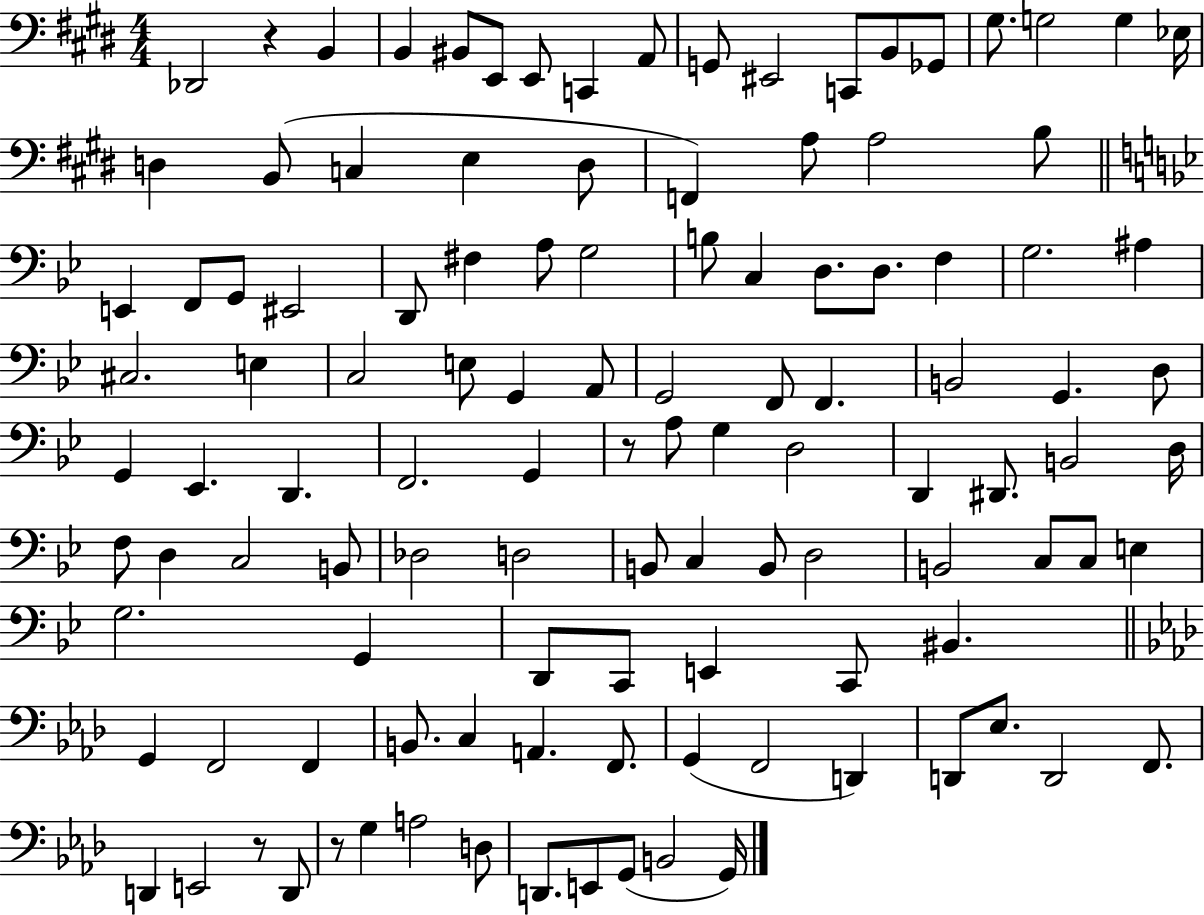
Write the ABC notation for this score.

X:1
T:
M:4/4
L:1/8
K:E clef=bass
_D,,4 z2 B,,2 | B,,2 ^B,, E,, E,, =C,,2 A,, | =G,, ^E,,4 =C,, B,, _G,, | G,3/2 =G,4 =G,2 _E,/2 |
=D,2 (B,, =C,2 E,2 =D, | =F,,2) A, A,4 B, ||
K:Gm clef=bass
=E,,2 F,, G,, ^E,,4 | D,, ^F,2 A, G,4 | =B, C,2 D,3/2 D,3/2 F,2 | G,6 ^A,2 |
^C,6 =E,2 | C,4 =E, G,,2 A,, | G,,4 F,, F,,3 | =B,,4 G,,3 D, |
G,,2 E,,3 D,,3 | F,,6 G,,2 | z A, G,2 D,4 | D,,2 ^D,,3/2 =B,,4 =D,/2 |
F, D,2 C,4 =B,, | _D,4 =D,4 | =B,, C,2 =B,, D,4 | =B,,4 C, C, =E,2 |
G,6 G,,2 | D,, C,, =E,,2 C,, ^B,,3 ||
K:Fm clef=bass
G,,2 F,,4 F,,2 | =B,,3/2 C,2 =A,,3 F,,3/2 | (G,,2 F,,4 =D,,2) | =D,, E,3/2 =D,,4 F,,3/2 |
=D,,2 =E,,4 z =D,, | z G,2 =A,4 =D, | =D,,3/2 =E,, (G,, =B,,4 G,,/2) |]